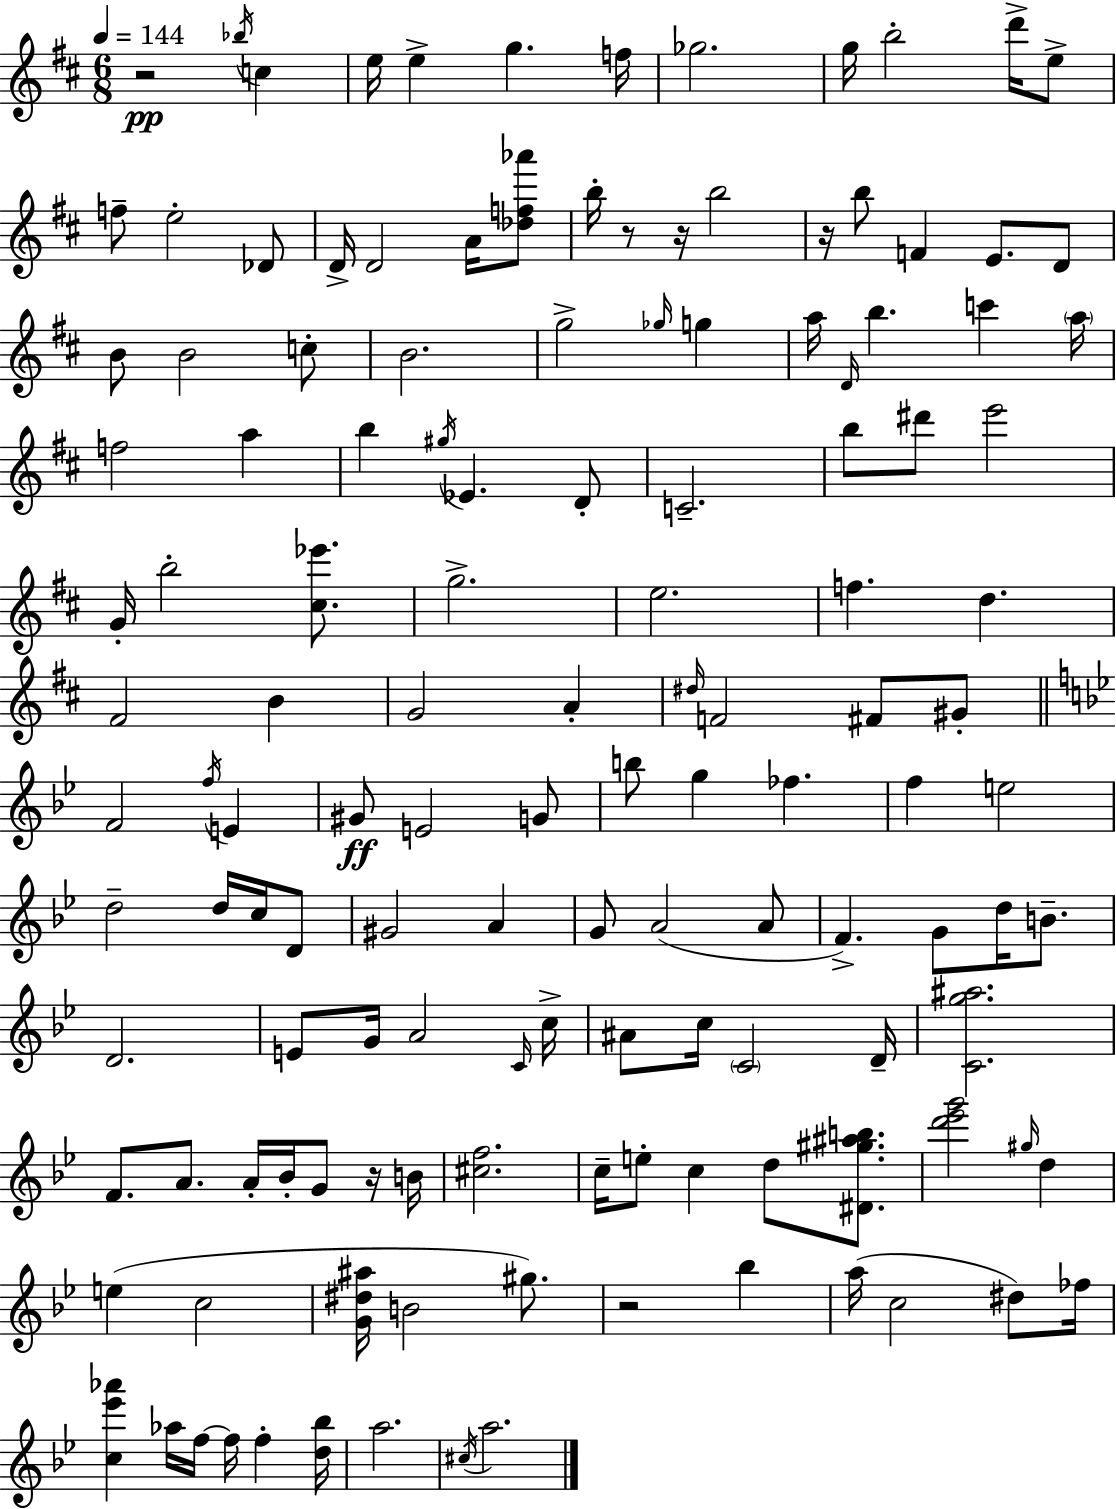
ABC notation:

X:1
T:
M:6/8
L:1/8
Q:1/4=144
K:D
!pp!z4 {/_b/2} =c2 | e/2 !accent!e2 g3 =f/2 | _g6 | g/2 .b4 !accent!d'/2 !accent!e |
!tenuto!=f .e4 _D | !accent!D/2 D4 A/2 [_d=f_a'] | .b/2 z z/2 b4 | z/2 b =F2 E3/2 D |
B B4 .=c | B6 | !accent!g4 {_g/2} =g2 | a/2 {D/2} b3 =c'2 a/2 |
=f4 a2 | b2 {/^g/2} _E3 .D | !tenuto!=C6 | b ^d' e'4 |
.G/2 .b4 [c_e']3/2 | !accent!g6 | e6 | =f3 d3 |
F4 B2 | G4 .A2 | {^d/2} =F4 ^F .^G ||
K:Bb
F4 {/f/2} =E2 | !ff!^G =E4 =G | =b g2 _f3 | f2 =e4 |
!tenuto!d4 d/2 c/2 D | ^G4 A2 | G (A4 A | !accent!F3) G d/2 !tenuto!=B3/2 |
D6 | =E G/2 A4 {C/2} !accent!c/2 | ^A c/2 C4 !tenuto!D/2 | [Cg^a]6 |
F3/2 A3/2 .A/2 .B/2 G z/2 =B/2 | [^cf]6 | !tenuto!c/2 .=e c2 d [^D^g^a=b]3/2 | [d'e'g']4 {^g/2} d2 |
(=e2 c4 | [G^d^a]/2 =B4 ^g3/2) | z4 b2 | (a/2 c4 ^d) _f/2 |
[ce'_a']2 _a/2 f/2- f/2 .f2 [db]/2 | a6 | {/^c/2} a6 |]